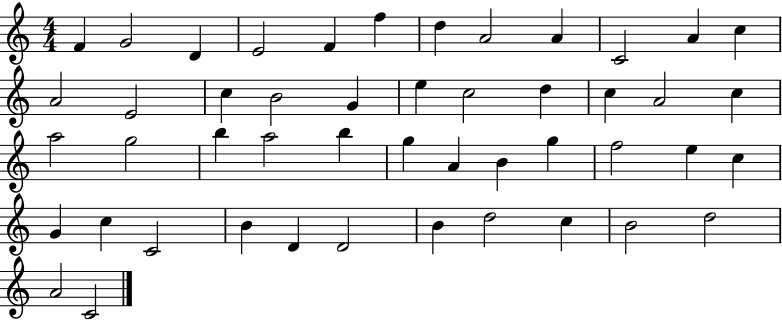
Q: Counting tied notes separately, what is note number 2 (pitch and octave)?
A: G4